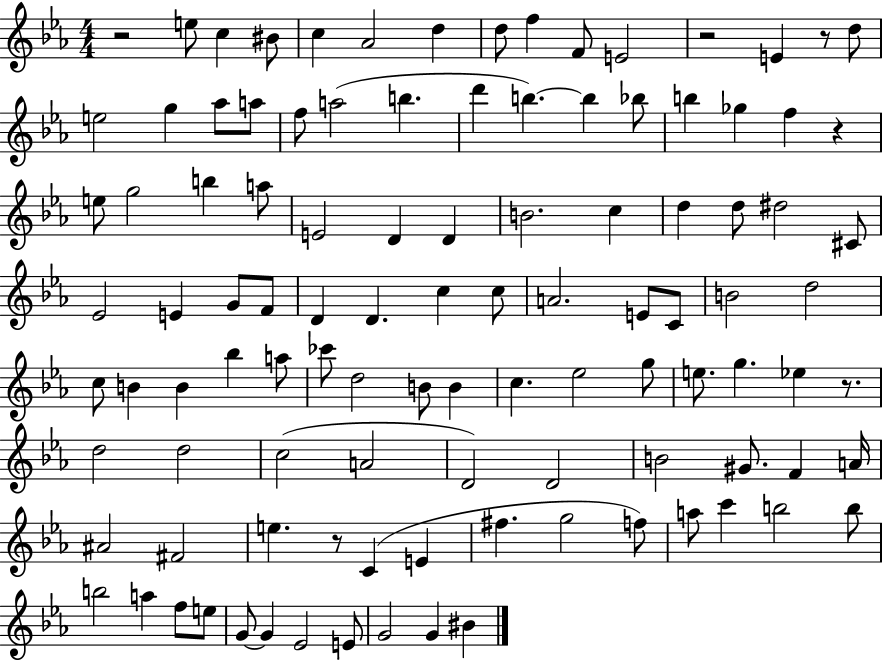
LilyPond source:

{
  \clef treble
  \numericTimeSignature
  \time 4/4
  \key ees \major
  r2 e''8 c''4 bis'8 | c''4 aes'2 d''4 | d''8 f''4 f'8 e'2 | r2 e'4 r8 d''8 | \break e''2 g''4 aes''8 a''8 | f''8 a''2( b''4. | d'''4 b''4.~) b''4 bes''8 | b''4 ges''4 f''4 r4 | \break e''8 g''2 b''4 a''8 | e'2 d'4 d'4 | b'2. c''4 | d''4 d''8 dis''2 cis'8 | \break ees'2 e'4 g'8 f'8 | d'4 d'4. c''4 c''8 | a'2. e'8 c'8 | b'2 d''2 | \break c''8 b'4 b'4 bes''4 a''8 | ces'''8 d''2 b'8 b'4 | c''4. ees''2 g''8 | e''8. g''4. ees''4 r8. | \break d''2 d''2 | c''2( a'2 | d'2) d'2 | b'2 gis'8. f'4 a'16 | \break ais'2 fis'2 | e''4. r8 c'4( e'4 | fis''4. g''2 f''8) | a''8 c'''4 b''2 b''8 | \break b''2 a''4 f''8 e''8 | g'8~ g'4 ees'2 e'8 | g'2 g'4 bis'4 | \bar "|."
}